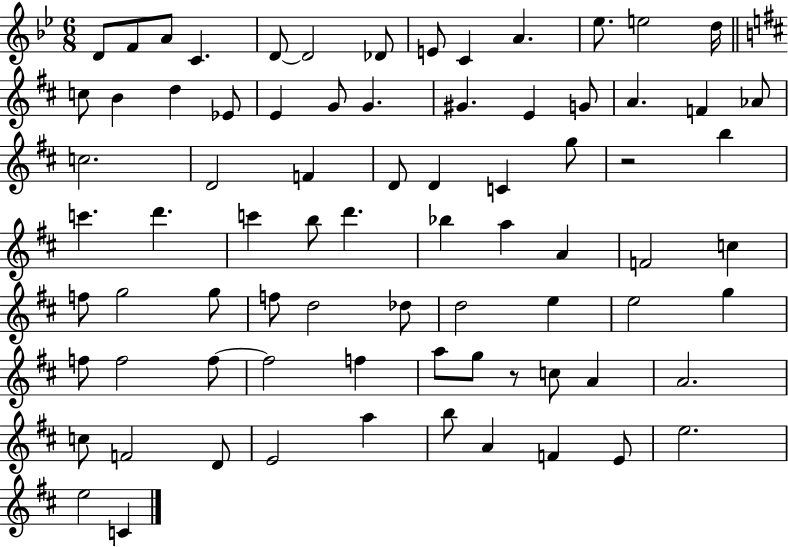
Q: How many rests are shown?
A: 2